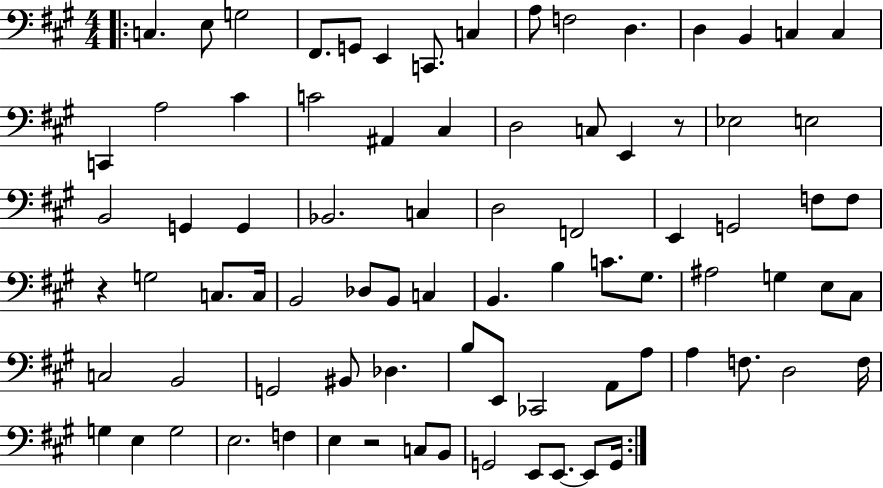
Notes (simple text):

C3/q. E3/e G3/h F#2/e. G2/e E2/q C2/e. C3/q A3/e F3/h D3/q. D3/q B2/q C3/q C3/q C2/q A3/h C#4/q C4/h A#2/q C#3/q D3/h C3/e E2/q R/e Eb3/h E3/h B2/h G2/q G2/q Bb2/h. C3/q D3/h F2/h E2/q G2/h F3/e F3/e R/q G3/h C3/e. C3/s B2/h Db3/e B2/e C3/q B2/q. B3/q C4/e. G#3/e. A#3/h G3/q E3/e C#3/e C3/h B2/h G2/h B#2/e Db3/q. B3/e E2/e Cb2/h A2/e A3/e A3/q F3/e. D3/h F3/s G3/q E3/q G3/h E3/h. F3/q E3/q R/h C3/e B2/e G2/h E2/e E2/e. E2/e G2/s